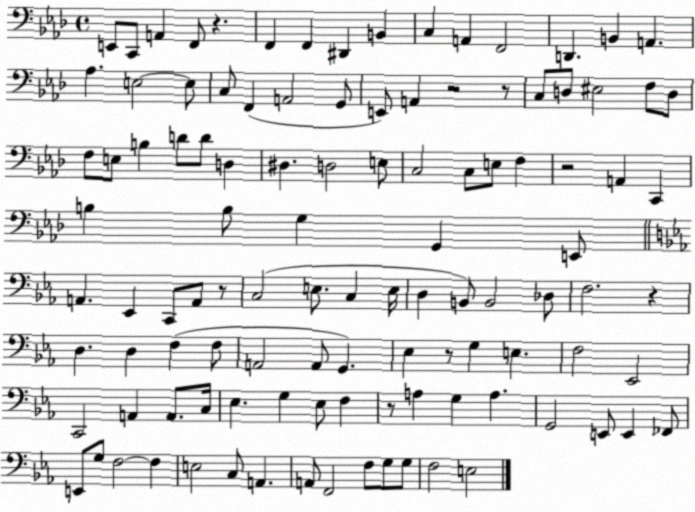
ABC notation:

X:1
T:
M:C
L:1/8
K:Ab clef=bass
=E,, C,, =A,,2 F,, z3 | F,,2 F,,2 ^D,,2 =B,,2 | C,2 =A,,2 F,,4 | =D,,3 =B,,2 =A,,3 |
A,3 =E,4- =E, | C, (F,,2 =A,,4 G,, | =E,,) =A,,2 z4 z | C, =D, ^E,4 F, =D, |
F, =E, =B,2 =D =D =D,2 | ^D,3 =D,4 =E, | C,4 C, =E, F,2 | z4 =A,,2 C,,2 |
=B,2 =B, G,2 G,,2 =E,, ||
K:Eb clef=bass
=A,,3 E,,2 C,, =A,, z | (C,4 =E,3/2 C,2 =E,/2 | D,2 =B,,) =B,,4 _D, | F,6 z2 |
D,3 D,2 (F,2 F, | =A,,4 =A,, G,,3) | E,2 z G,2 =E,3 | F,4 E,,4 |
C,,4 =A,,2 =A,,3/2 C,/2 | E,3 G,2 E, F,2 | z =A,2 G,2 =A,3 | G,,4 =E,, =E,,2 _F,, |
=E,, G, F,4- F,2 | =E,4 C, =A,,3 | =A,, F,,4 F, G, G, | F,4 =E,4 |]